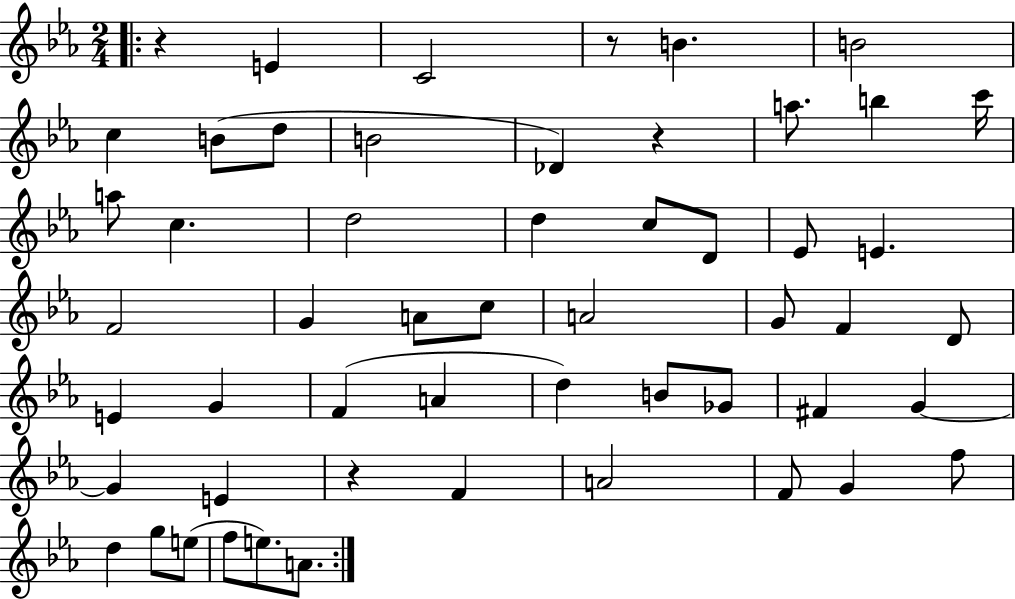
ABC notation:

X:1
T:
M:2/4
L:1/8
K:Eb
|: z2 =E2 | C4 | z =B3 | =B4 |
c2 (=B d | =B4 | _D2) z2 | =a3/2 =b2 c'/2 |
=a c3 | d4 | d2 c D | E =E3 |
F4 | G2 =A c | =A4 | G F2 D |
=E2 G2 | (F2 =A2 | d2) =B _G | ^F2 G2- |
G2 =E2 | z2 F2 | =A4 | F G2 f |
d2 g (=e | f =e3/2) =A3/2 :|